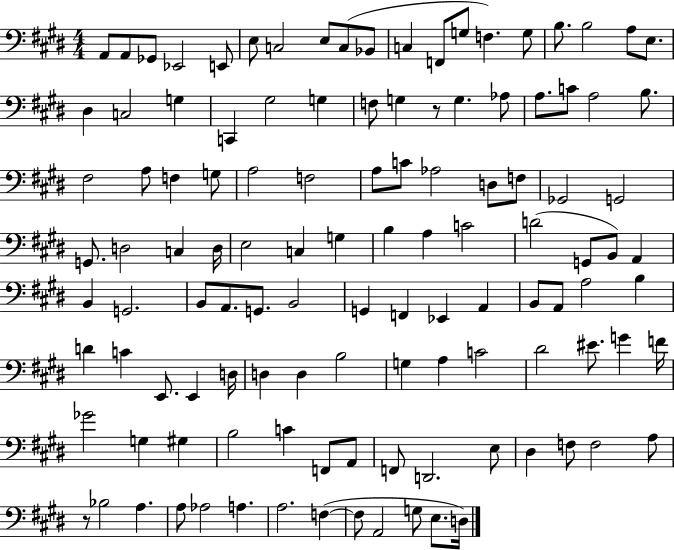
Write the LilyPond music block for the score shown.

{
  \clef bass
  \numericTimeSignature
  \time 4/4
  \key e \major
  a,8 a,8 ges,8 ees,2 e,8 | e8 c2 e8 c8( bes,8 | c4 f,8 g8 f4.) g8 | b8. b2 a8 e8. | \break dis4 c2 g4 | c,4 gis2 g4 | f8 g4 r8 g4. aes8 | a8. c'8 a2 b8. | \break fis2 a8 f4 g8 | a2 f2 | a8 c'8 aes2 d8 f8 | ges,2 g,2 | \break g,8. d2 c4 d16 | e2 c4 g4 | b4 a4 c'2 | d'2( g,8 b,8) a,4 | \break b,4 g,2. | b,8 a,8. g,8. b,2 | g,4 f,4 ees,4 a,4 | b,8 a,8 a2 b4 | \break d'4 c'4 e,8. e,4 d16 | d4 d4 b2 | g4 a4 c'2 | dis'2 eis'8. g'4 f'16 | \break ges'2 g4 gis4 | b2 c'4 f,8 a,8 | f,8 d,2. e8 | dis4 f8 f2 a8 | \break r8 bes2 a4. | a8 aes2 a4. | a2. f4~( | f8 a,2 g8 e8. d16) | \break \bar "|."
}